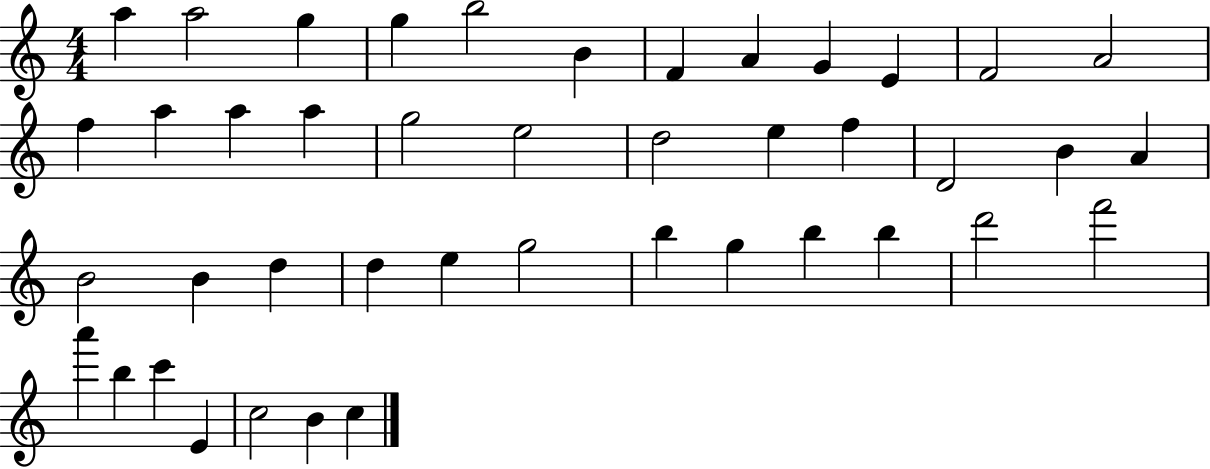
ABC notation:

X:1
T:
M:4/4
L:1/8
K:C
a2 a4 g2 | g2 b4 B2 | F2 A2 G2 E2 | F4 A4 |
f2 a2 a2 a2 | g4 e4 | d4 e2 f2 | D4 B2 A2 |
B4 B2 d2 | d2 e2 g4 | b2 g2 b2 b2 | d'4 f'4 |
a'2 b2 c'2 E2 | c4 B2 c2 |]